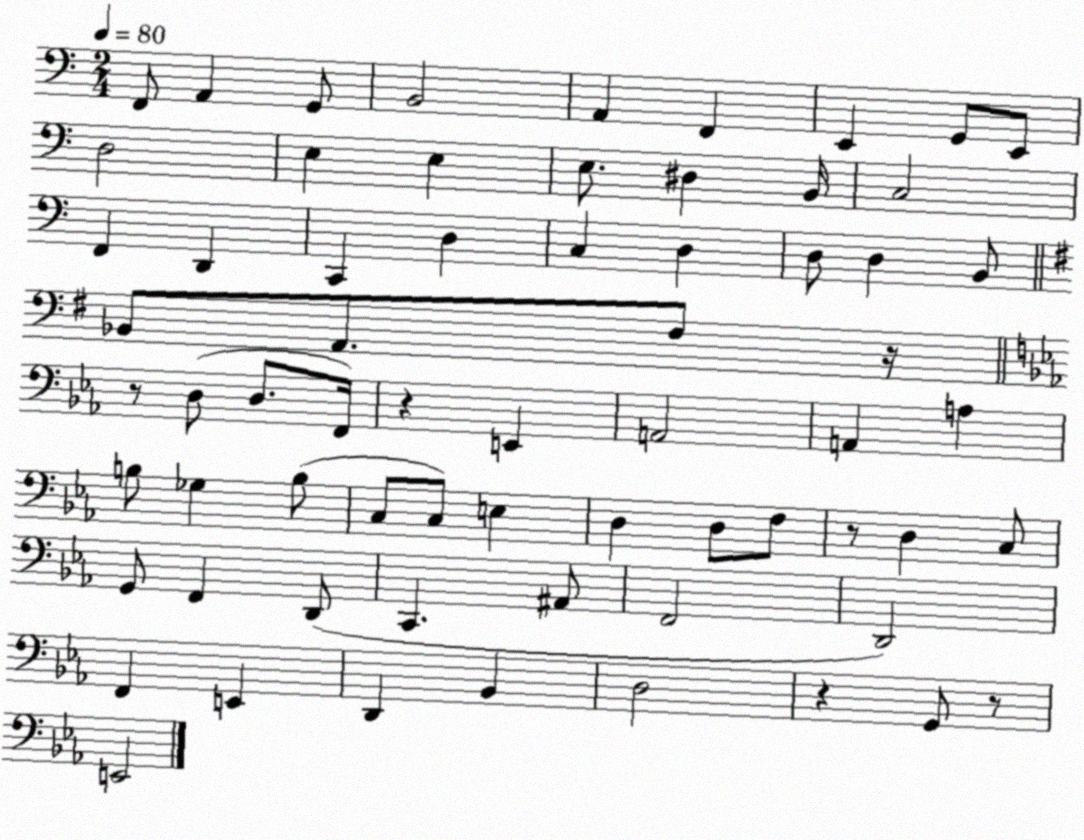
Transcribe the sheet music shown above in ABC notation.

X:1
T:
M:2/4
L:1/8
Q:1/4=80
K:C clef=bass
F,, A,,2 G,, | B,,4 | A,,2 F,,2 | E,,2 G,, E,, |
D,4 | E,2 E,2 | E,3/2 ^D,2 B,,/2 | C,4 |
F,,2 D,,2 | C,,2 D,2 | C,2 D,2 | D, D,2 B,, ||
K:Em clef=bass
_B,, A,,3/2 F, z/2 ||
K:Cm clef=bass
z (D, D,3/2 F,,/2) | z2 =E,,2 | =A,,4 | =A,,2 =A,2 |
=B, _G,2 (=B, | C, C,) =E,2 | D,2 D, F, | z D,2 C, |
G,, F,,2 (D,, | C,,3 ^A,, | F,,4 | D,,4) |
F,,2 =E,,2 | D,,2 B,,2 | D,4 | z2 G,, z |
=E,,4 |]